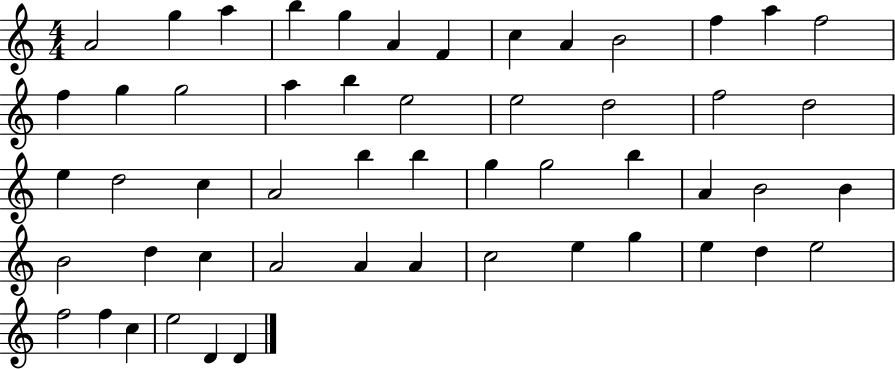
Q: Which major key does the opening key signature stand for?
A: C major